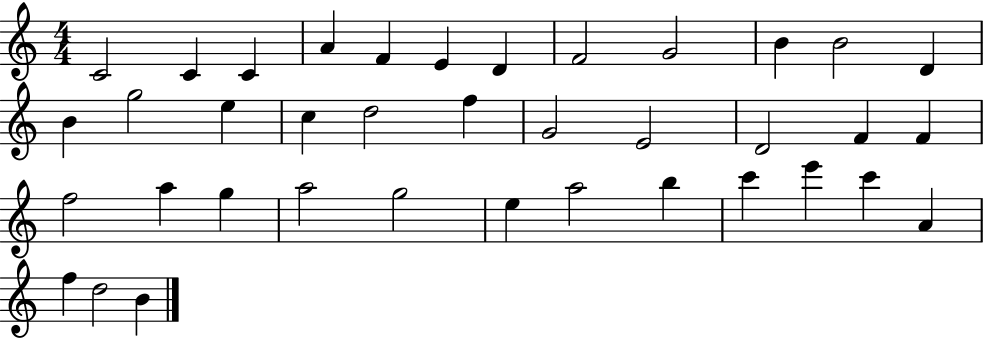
X:1
T:
M:4/4
L:1/8
K:C
C4 C2 C2 | A2 F2 E2 D2 | F4 G4 | B2 B4 D2 |
B2 g4 e2 | c2 d4 f2 | G4 E4 | D4 F2 F2 |
f4 a2 g2 | a4 g4 | e2 a4 b2 | c'2 e'2 c'2 A2 |
f2 d4 B2 |]